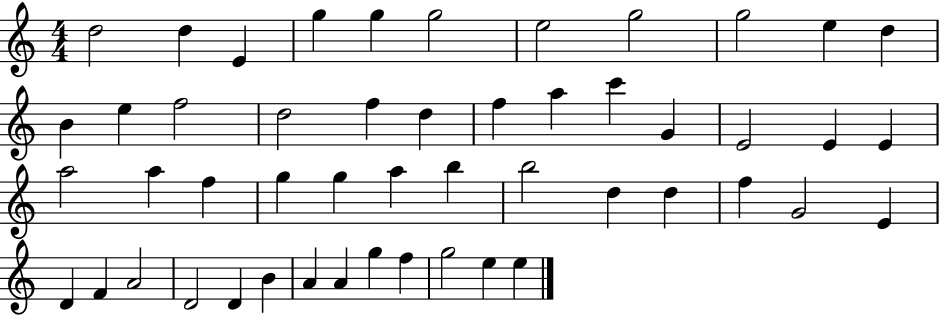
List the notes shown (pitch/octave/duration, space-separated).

D5/h D5/q E4/q G5/q G5/q G5/h E5/h G5/h G5/h E5/q D5/q B4/q E5/q F5/h D5/h F5/q D5/q F5/q A5/q C6/q G4/q E4/h E4/q E4/q A5/h A5/q F5/q G5/q G5/q A5/q B5/q B5/h D5/q D5/q F5/q G4/h E4/q D4/q F4/q A4/h D4/h D4/q B4/q A4/q A4/q G5/q F5/q G5/h E5/q E5/q